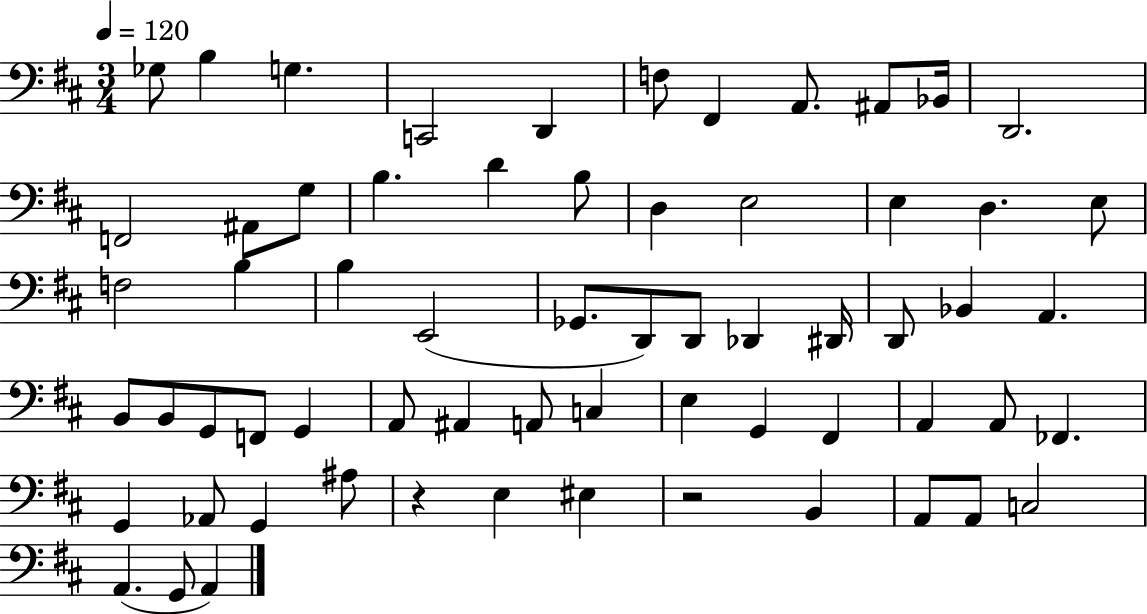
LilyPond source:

{
  \clef bass
  \numericTimeSignature
  \time 3/4
  \key d \major
  \tempo 4 = 120
  ges8 b4 g4. | c,2 d,4 | f8 fis,4 a,8. ais,8 bes,16 | d,2. | \break f,2 ais,8 g8 | b4. d'4 b8 | d4 e2 | e4 d4. e8 | \break f2 b4 | b4 e,2( | ges,8. d,8) d,8 des,4 dis,16 | d,8 bes,4 a,4. | \break b,8 b,8 g,8 f,8 g,4 | a,8 ais,4 a,8 c4 | e4 g,4 fis,4 | a,4 a,8 fes,4. | \break g,4 aes,8 g,4 ais8 | r4 e4 eis4 | r2 b,4 | a,8 a,8 c2 | \break a,4.( g,8 a,4) | \bar "|."
}